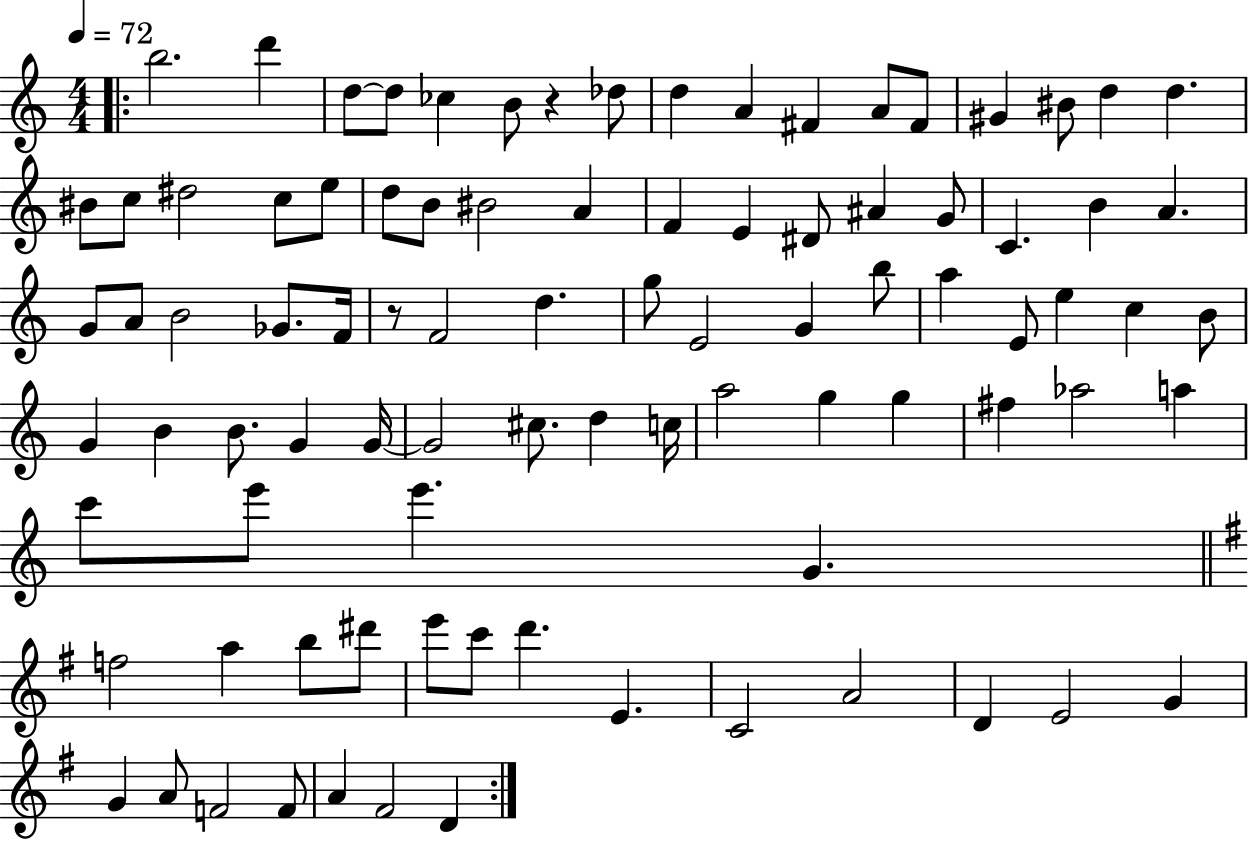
X:1
T:
M:4/4
L:1/8
Q:1/4=72
K:C
|: b6 d'2 | d- d _c2 B z2 _d | d2 A2 ^F2 A ^F | ^G2 ^B d2 d3 |
^B c ^d4 c e | d B ^B4 A2 | F2 E2 ^D ^A2 G | C3 B2 A3 |
G A B4 _G3/2 F/2 | z F4 d3 | g E4 G2 b | a2 E e2 c2 B |
G2 B2 B3/2 G2 G/2- | G4 ^c3/2 d2 =c/2 | a4 g2 g2 | ^f2 _a4 =a2 |
c' e' e'3 G3 ||
K:G
=f4 a2 b ^d' | e' c' d'3 E3 | C4 A4 | D2 E4 G2 |
G2 A =F4 =F | A2 F4 D2 :|